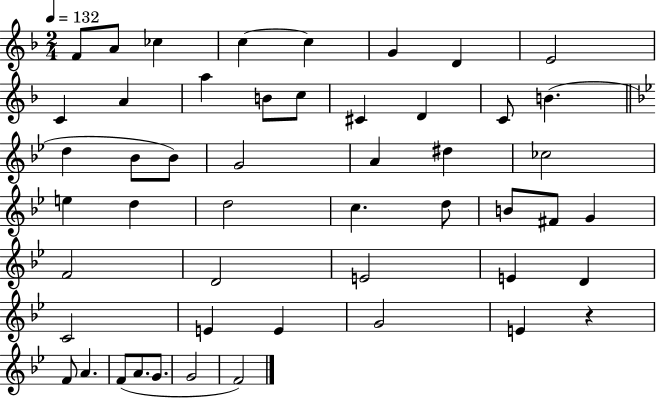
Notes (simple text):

F4/e A4/e Cb5/q C5/q C5/q G4/q D4/q E4/h C4/q A4/q A5/q B4/e C5/e C#4/q D4/q C4/e B4/q. D5/q Bb4/e Bb4/e G4/h A4/q D#5/q Cb5/h E5/q D5/q D5/h C5/q. D5/e B4/e F#4/e G4/q F4/h D4/h E4/h E4/q D4/q C4/h E4/q E4/q G4/h E4/q R/q F4/e A4/q. F4/e A4/e. G4/e. G4/h F4/h